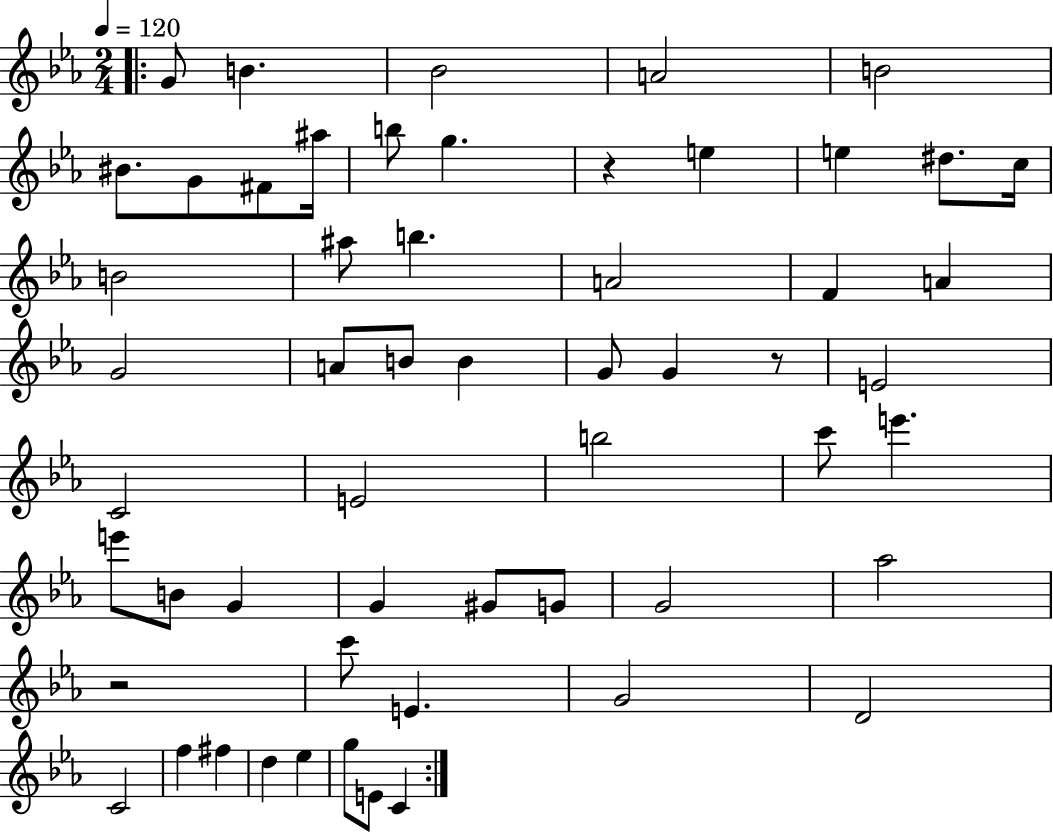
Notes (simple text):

G4/e B4/q. Bb4/h A4/h B4/h B#4/e. G4/e F#4/e A#5/s B5/e G5/q. R/q E5/q E5/q D#5/e. C5/s B4/h A#5/e B5/q. A4/h F4/q A4/q G4/h A4/e B4/e B4/q G4/e G4/q R/e E4/h C4/h E4/h B5/h C6/e E6/q. E6/e B4/e G4/q G4/q G#4/e G4/e G4/h Ab5/h R/h C6/e E4/q. G4/h D4/h C4/h F5/q F#5/q D5/q Eb5/q G5/e E4/e C4/q